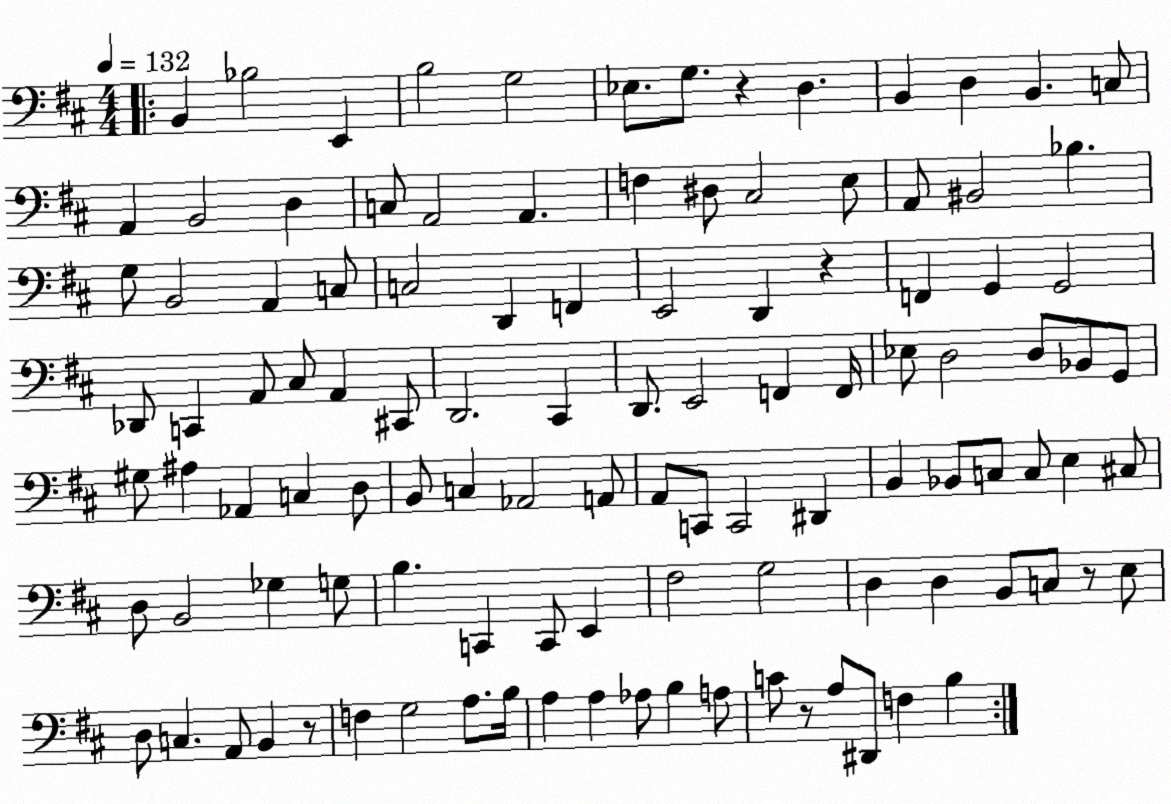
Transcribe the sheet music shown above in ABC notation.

X:1
T:
M:4/4
L:1/8
Q:1/4=132
K:D clef=bass
|: B,,2 _B,4 E,,2 | B,4 G,4 | _E,3/2 G,3/2 z2 D,3 | B,,2 D,2 B,,3 =C, |
A,,2 B,,4 D,2 | =C, A,,4 A,,3 | =F,2 ^D, C,4 E, | A,, ^B,,4 _B,3 |
G, B,,4 A,,2 =C, | =C,4 D,,2 =F,,2 | E,,4 D,,2 z2 | =F,,2 G,,2 G,,4 |
_D,, =C,,2 A,, ^C, A,,2 ^C,, | D,,6 C,,2 | D,,3/2 E,,4 =F,,2 =F,,/2 | _E, D,4 D, _B,, G,, |
^G, ^A,2 _A,,2 =C,2 D, | B,, =C,2 _A,,4 =A,, | A,, =C,, =C,,4 ^D,,2 | B,,2 _B,, =C, =C, E,2 ^C, |
D, B,,4 _G,2 =G, | B,3 =C,,2 =C,, E,,2 | F,4 G,4 | D,2 D,2 B,, =C, z E, |
D, =C,3 A,, B,,2 z | =F,2 G,4 A,3/2 B,/2 | A,2 A,2 _A, B,2 =A, | =C z A, ^D,, =F,2 B,2 :|